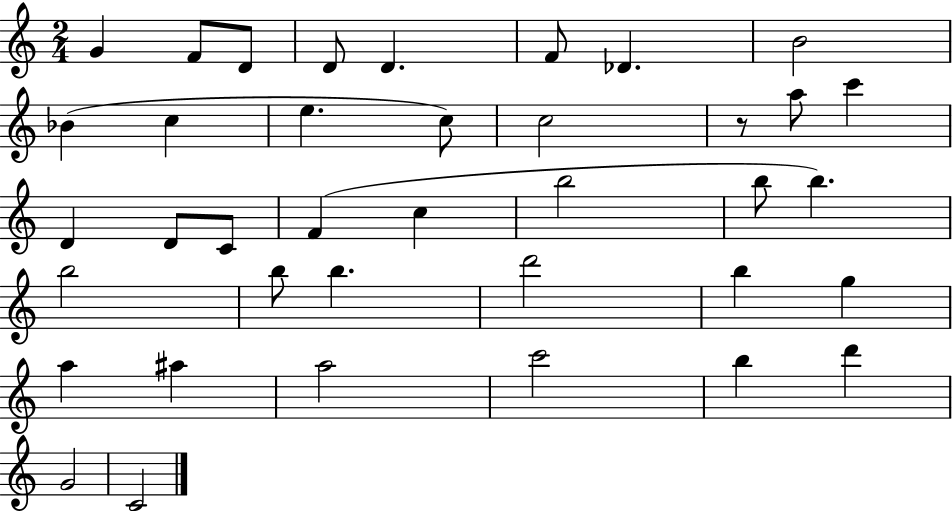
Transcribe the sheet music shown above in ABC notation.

X:1
T:
M:2/4
L:1/8
K:C
G2 F D | D D3 | F _D3 | B4 |
(_B2 c2 | e3 c) | c4 | z a c'2 |
D2 D C | (F2 c2 | b4 | b b3) |
b4 | b b3 | d'4 | b2 g2 |
a2 ^a2 | a4 | c'4 | b2 d'2 |
G4 | C4 |]